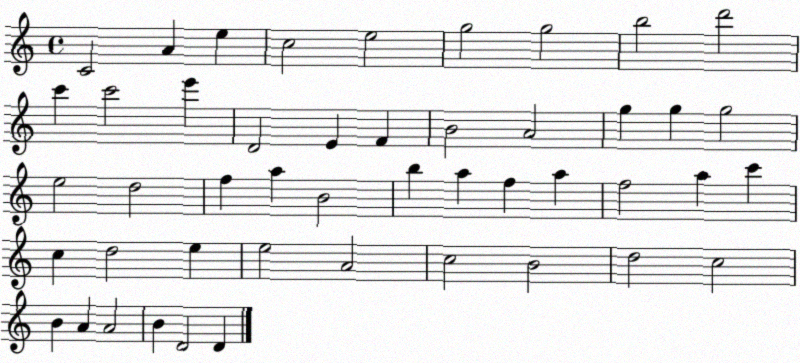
X:1
T:
M:C
L:1/8
K:C
C4 A2 e2 | c4 e4 | g4 g4 | b4 d'4 |
c'2 c'4 e'2 | D4 E2 F2 | B4 A4 | g2 g2 g4 |
e4 d4 | f2 a2 B4 | b2 a2 f2 a2 | f4 a2 c'2 |
c2 d4 e2 | e4 A4 | c4 B4 | d4 c4 |
B2 A2 A4 | B2 D4 D2 |]